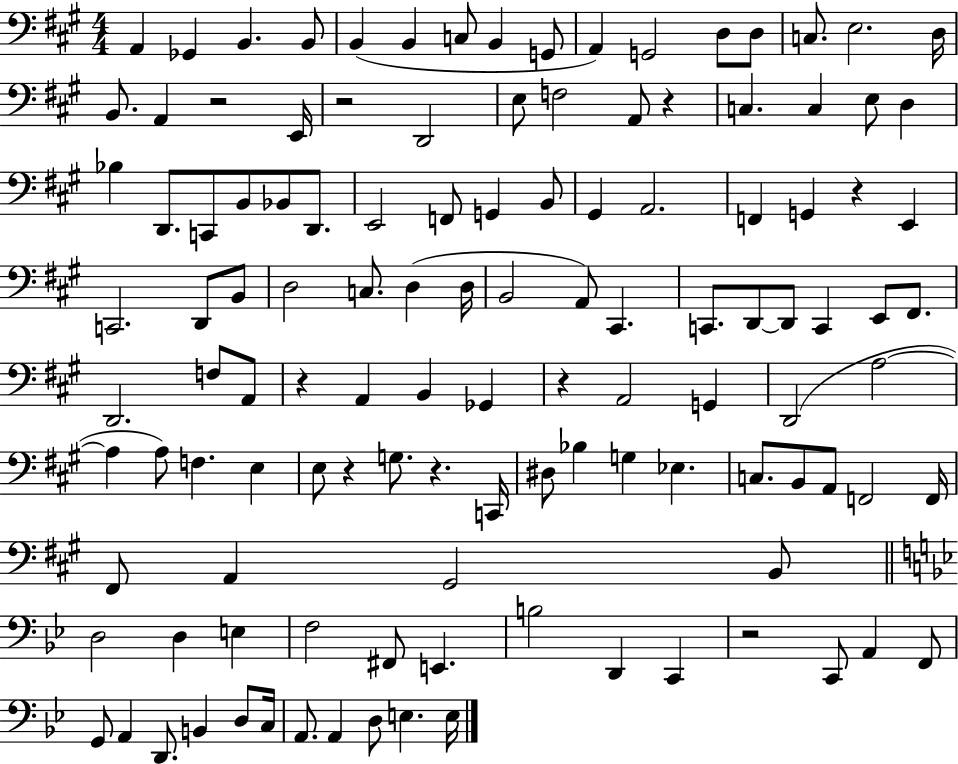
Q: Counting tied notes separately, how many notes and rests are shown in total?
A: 120